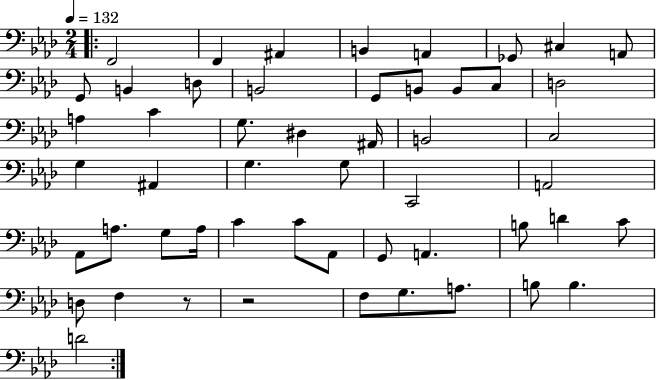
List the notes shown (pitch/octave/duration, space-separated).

F2/h F2/q A#2/q B2/q A2/q Gb2/e C#3/q A2/e G2/e B2/q D3/e B2/h G2/e B2/e B2/e C3/e D3/h A3/q C4/q G3/e. D#3/q A#2/s B2/h C3/h G3/q A#2/q G3/q. G3/e C2/h A2/h Ab2/e A3/e. G3/e A3/s C4/q C4/e Ab2/e G2/e A2/q. B3/e D4/q C4/e D3/e F3/q R/e R/h F3/e G3/e. A3/e. B3/e B3/q. D4/h